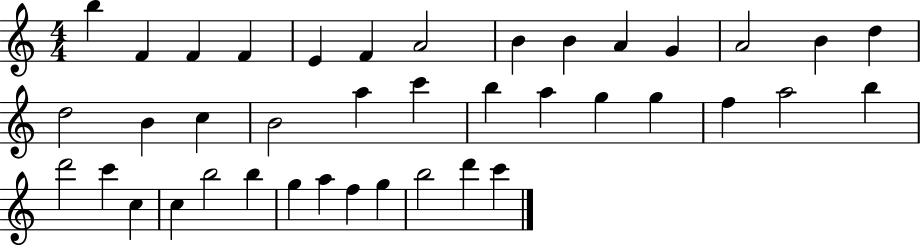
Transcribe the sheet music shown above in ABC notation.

X:1
T:
M:4/4
L:1/8
K:C
b2 F2 F2 F2 | E2 F2 A4 | B2 B2 A2 G2 | A4 B2 d2 |
d4 B2 c2 | B4 a2 c'2 | b2 a2 g2 g2 | f2 a4 b2 |
d'4 c'2 c2 | c2 b4 b2 | g2 a2 f2 g2 | b4 d'2 c'2 |]